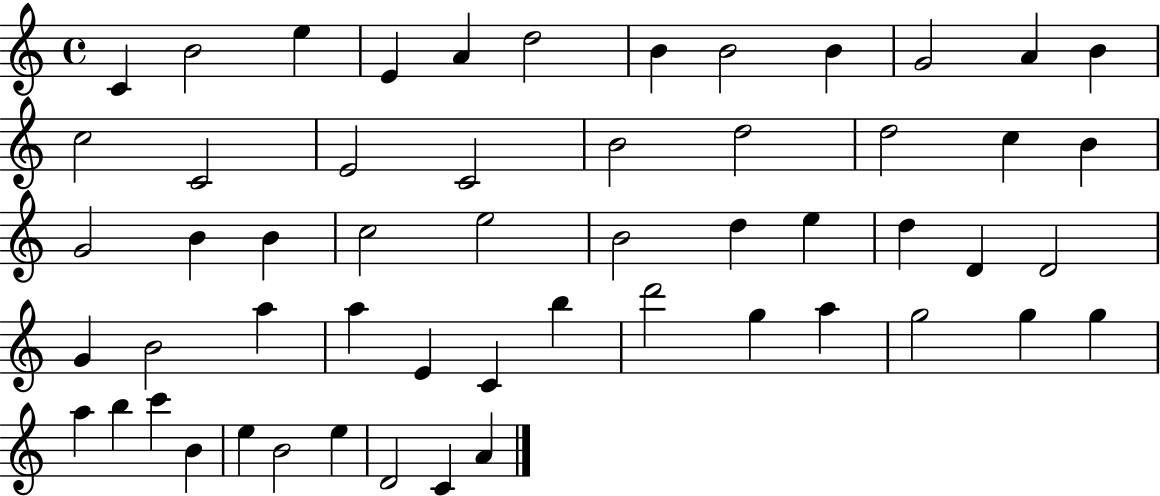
X:1
T:
M:C
L:1/8
K:C
C2 B4 e2 | E2 A2 d4 | B2 B4 B2 | G4 A2 B2 |
c4 C4 | E4 C4 | B4 d4 | d4 c2 B2 |
G4 B2 B2 | c4 e4 | B4 d2 e2 | d2 D2 D4 |
G2 B4 a2 | a2 E2 C2 b2 | d'4 g2 a2 | g4 g2 g2 |
a2 b2 c'2 B2 | e2 B4 e2 | D4 C2 A2 |]